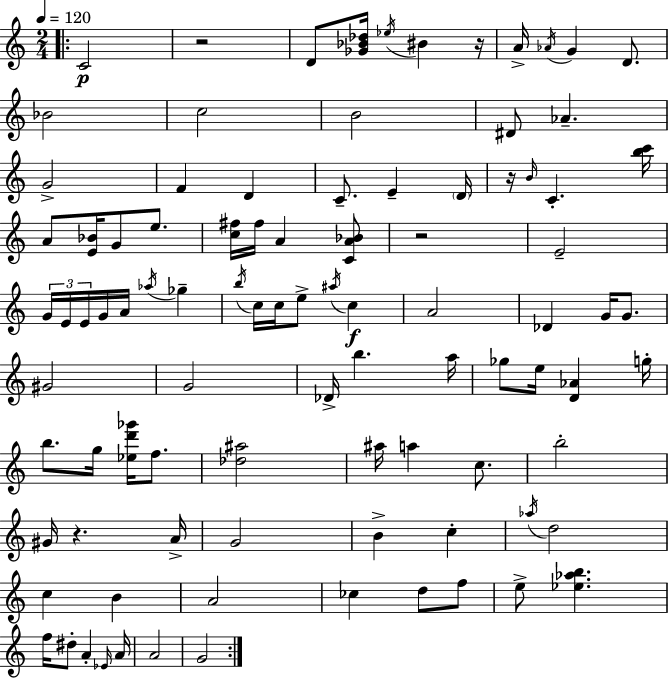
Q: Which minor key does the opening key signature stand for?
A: A minor